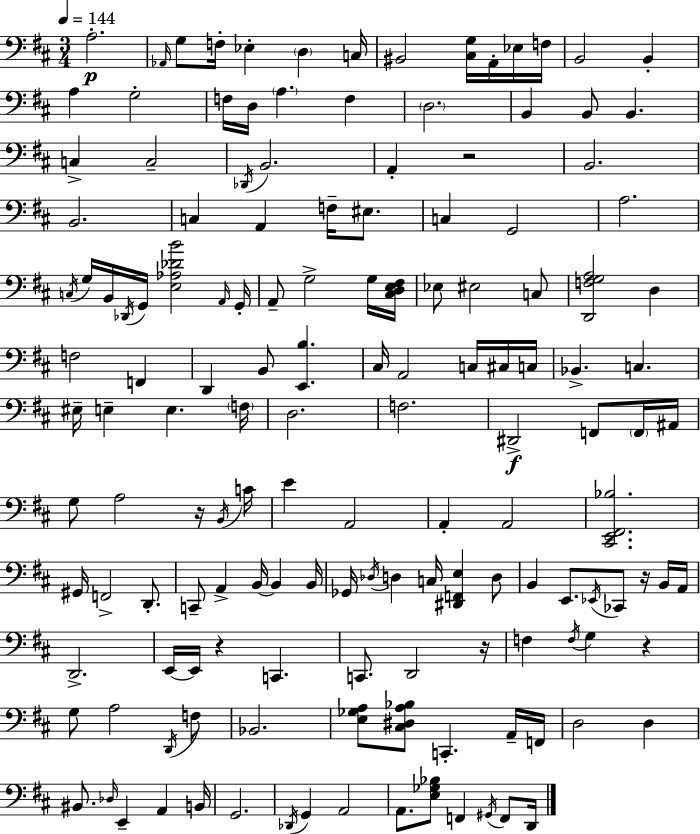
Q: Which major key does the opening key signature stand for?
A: D major